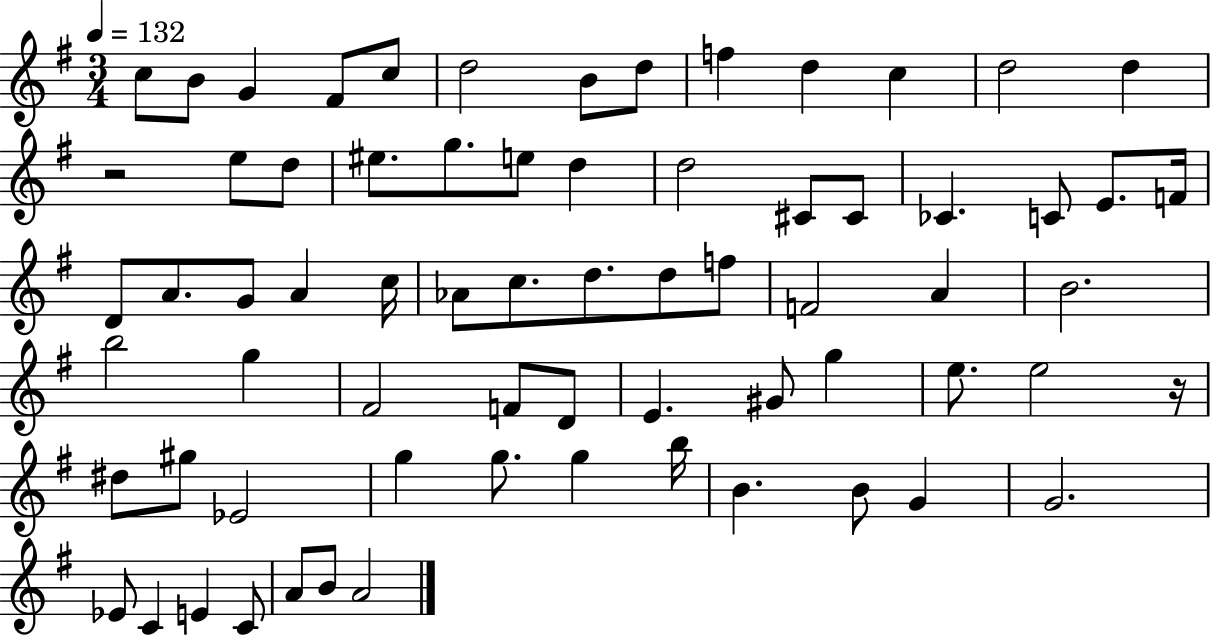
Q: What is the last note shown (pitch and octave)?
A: A4